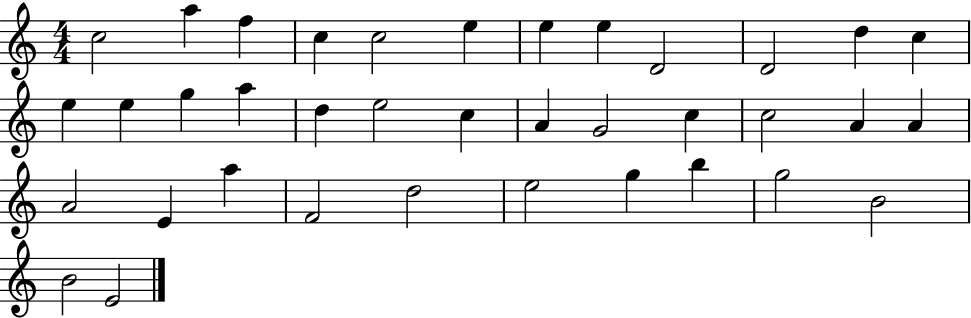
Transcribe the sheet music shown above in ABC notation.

X:1
T:
M:4/4
L:1/8
K:C
c4 a2 f2 | c2 c4 e2 | e2 e2 D4 | D4 d2 c2 |
e2 e2 g2 a2 | d2 e4 c2 | A2 G4 c2 | c4 A2 A2 |
A4 E2 a2 | F4 d4 | e4 g2 b2 | g4 B4 |
B4 E4 |]